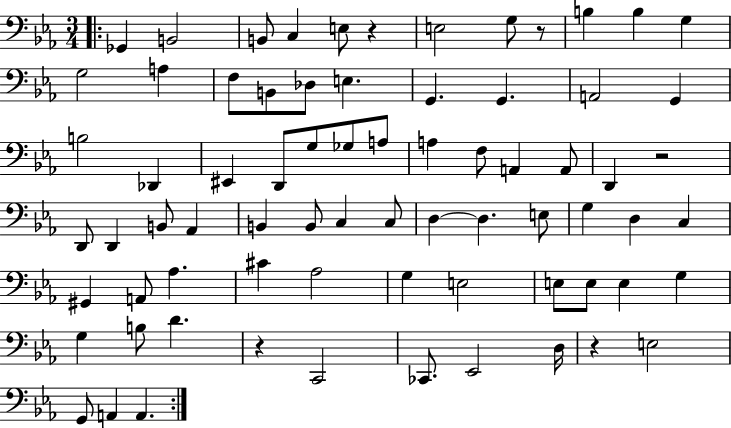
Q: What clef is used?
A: bass